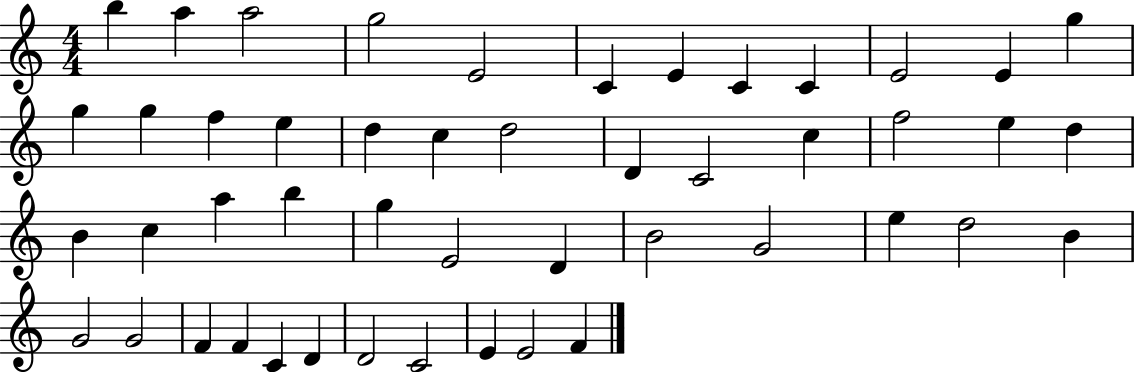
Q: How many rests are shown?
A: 0